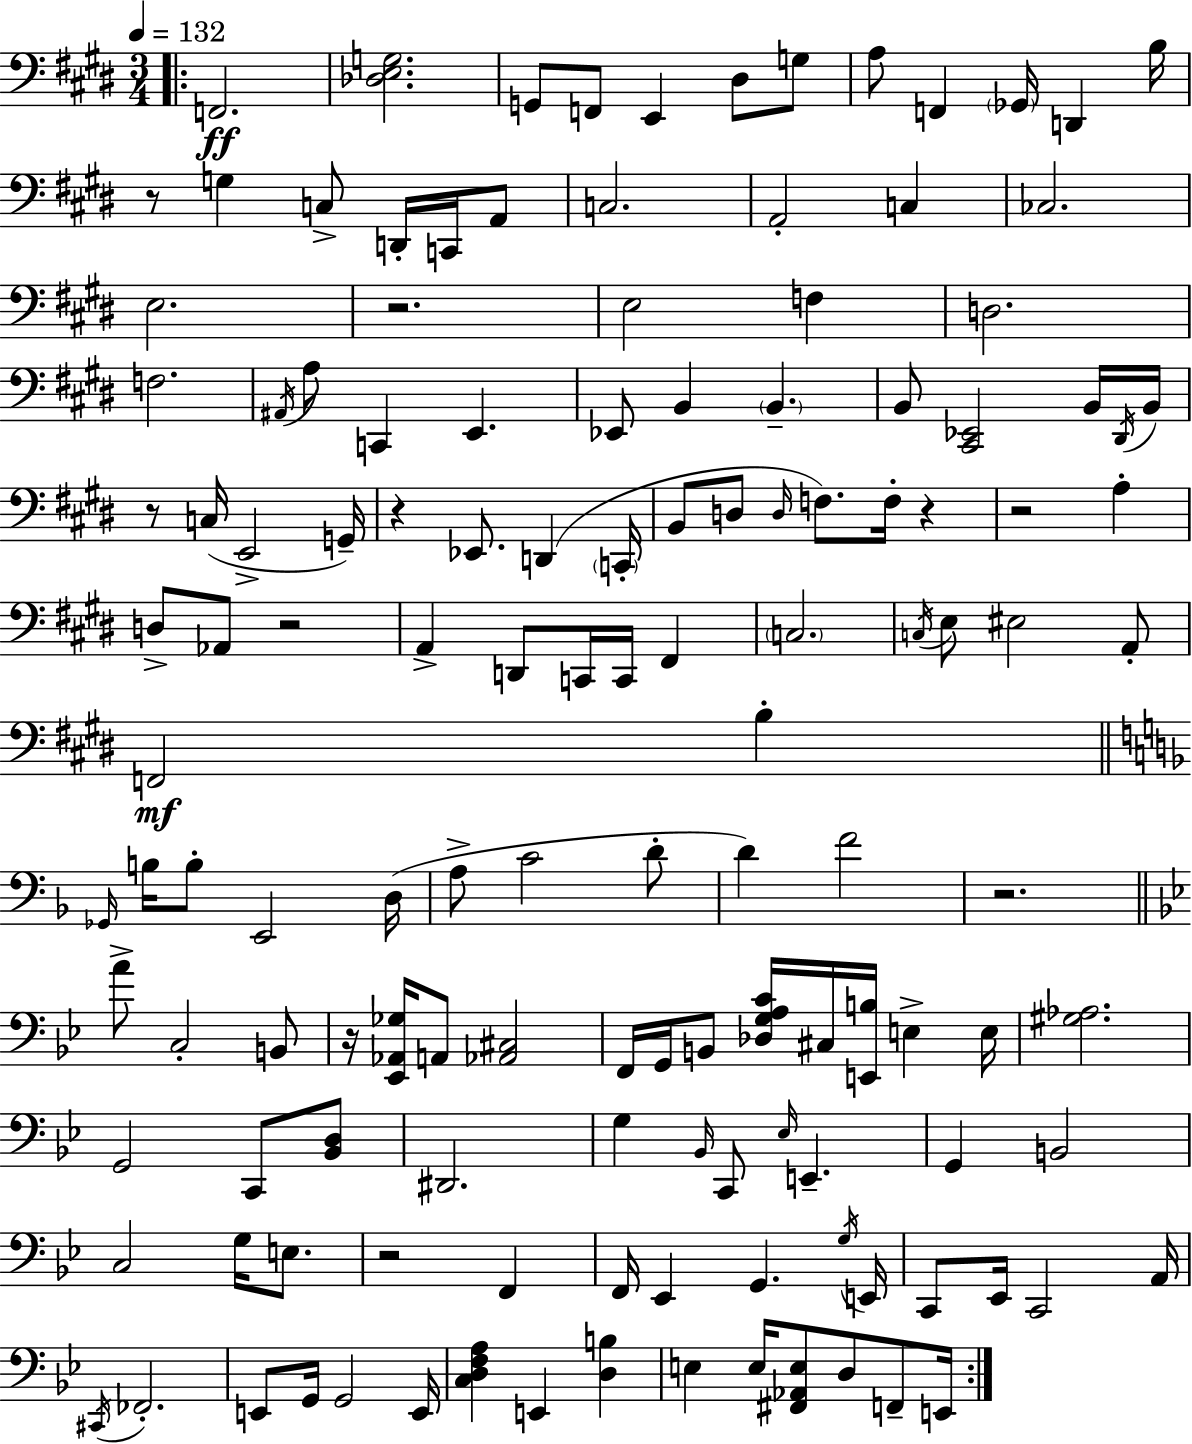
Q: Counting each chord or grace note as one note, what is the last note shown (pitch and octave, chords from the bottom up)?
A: E2